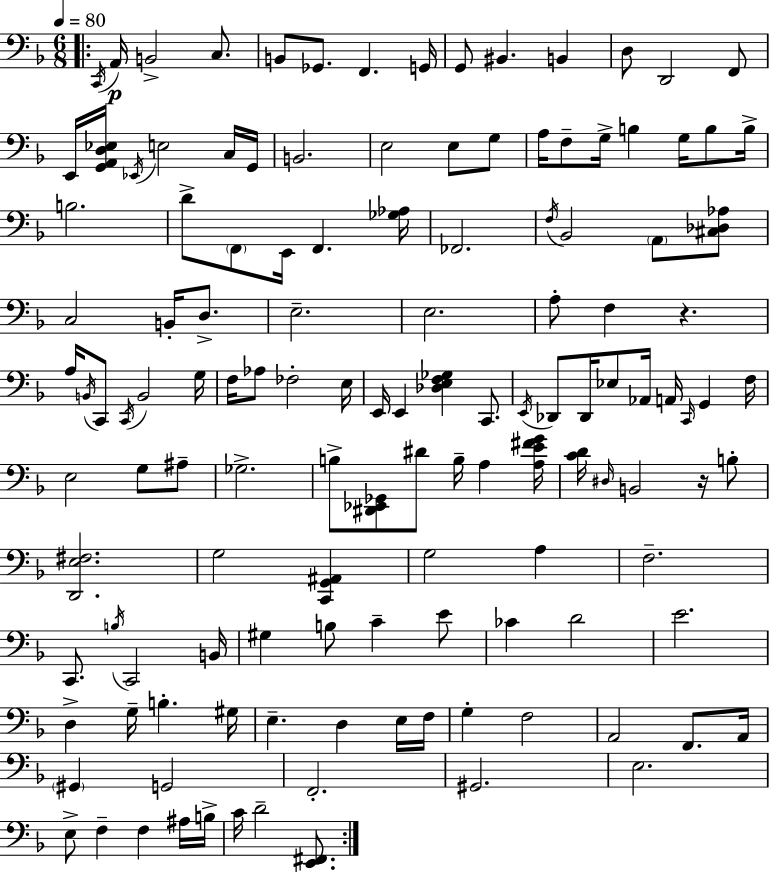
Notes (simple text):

{C2/s} A2/s B2/h C3/e. B2/e Gb2/e. F2/q. G2/s G2/e B#2/q. B2/q D3/e D2/h F2/e E2/s [G2,A2,D3,Eb3]/s {Eb2/s} E3/h C3/s G2/s B2/h. E3/h E3/e G3/e A3/s F3/e G3/s B3/q G3/s B3/e B3/s B3/h. D4/e F2/e E2/s F2/q. [Gb3,Ab3]/s Fb2/h. {F3/s} Bb2/h A2/e [C#3,Db3,Ab3]/e C3/h B2/s D3/e. E3/h. E3/h. A3/e F3/q R/q. A3/s {B2/s} C2/e {C2/s} B2/h G3/s F3/s Ab3/e Fb3/h E3/s E2/s E2/q [Db3,E3,F3,Gb3]/q C2/e. {E2/s} Db2/e Db2/s Eb3/e Ab2/s A2/s {C2/s} G2/q F3/s E3/h G3/e A#3/e Gb3/h. B3/e [D#2,Eb2,Gb2]/e D#4/e B3/s A3/q [A3,E4,F#4,G4]/s [C4,D4]/s {D#3/s} B2/h R/s B3/e [D2,E3,F#3]/h. G3/h [C2,G2,A#2]/q G3/h A3/q F3/h. C2/e. {B3/s} C2/h B2/s G#3/q B3/e C4/q E4/e Cb4/q D4/h E4/h. D3/q G3/s B3/q. G#3/s E3/q. D3/q E3/s F3/s G3/q F3/h A2/h F2/e. A2/s G#2/q G2/h F2/h. G#2/h. E3/h. E3/e F3/q F3/q A#3/s B3/s C4/s D4/h [E2,F#2]/e.